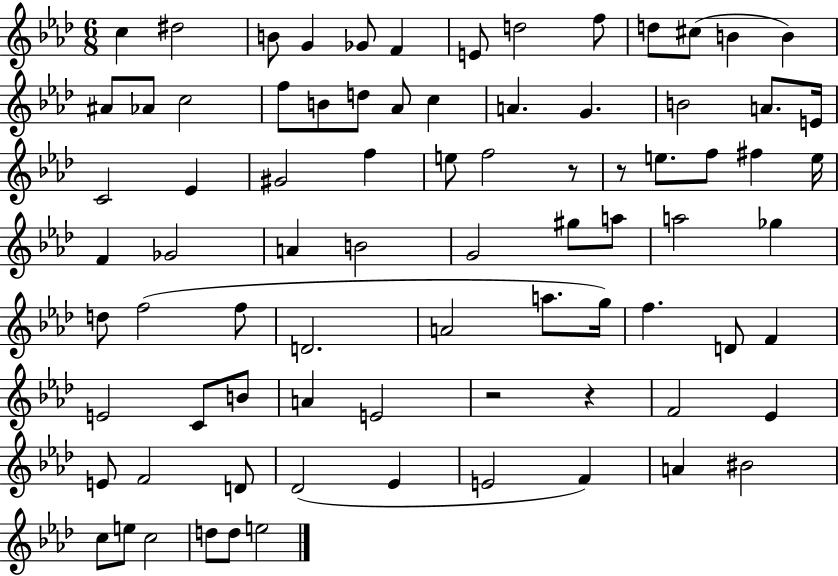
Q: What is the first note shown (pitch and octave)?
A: C5